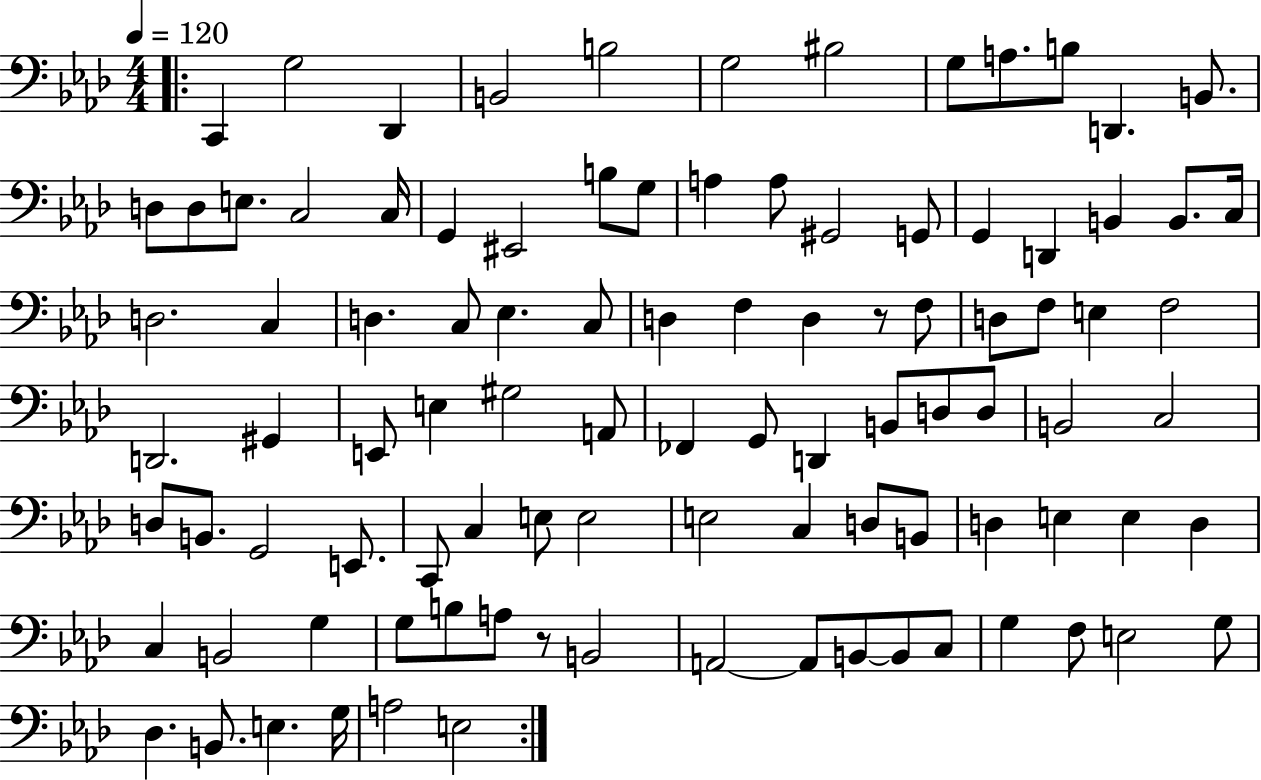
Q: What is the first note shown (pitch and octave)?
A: C2